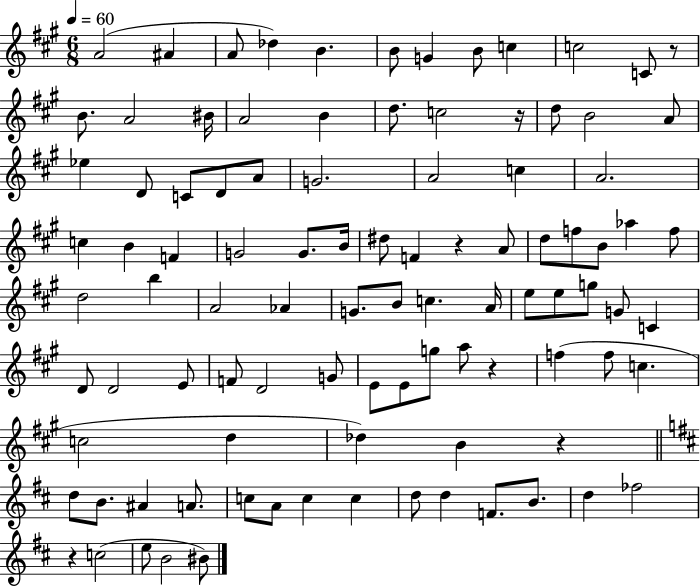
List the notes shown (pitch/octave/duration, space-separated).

A4/h A#4/q A4/e Db5/q B4/q. B4/e G4/q B4/e C5/q C5/h C4/e R/e B4/e. A4/h B#4/s A4/h B4/q D5/e. C5/h R/s D5/e B4/h A4/e Eb5/q D4/e C4/e D4/e A4/e G4/h. A4/h C5/q A4/h. C5/q B4/q F4/q G4/h G4/e. B4/s D#5/e F4/q R/q A4/e D5/e F5/e B4/e Ab5/q F5/e D5/h B5/q A4/h Ab4/q G4/e. B4/e C5/q. A4/s E5/e E5/e G5/e G4/e C4/q D4/e D4/h E4/e F4/e D4/h G4/e E4/e E4/e G5/e A5/e R/q F5/q F5/e C5/q. C5/h D5/q Db5/q B4/q R/q D5/e B4/e. A#4/q A4/e. C5/e A4/e C5/q C5/q D5/e D5/q F4/e. B4/e. D5/q Fb5/h R/q C5/h E5/e B4/h B#4/e